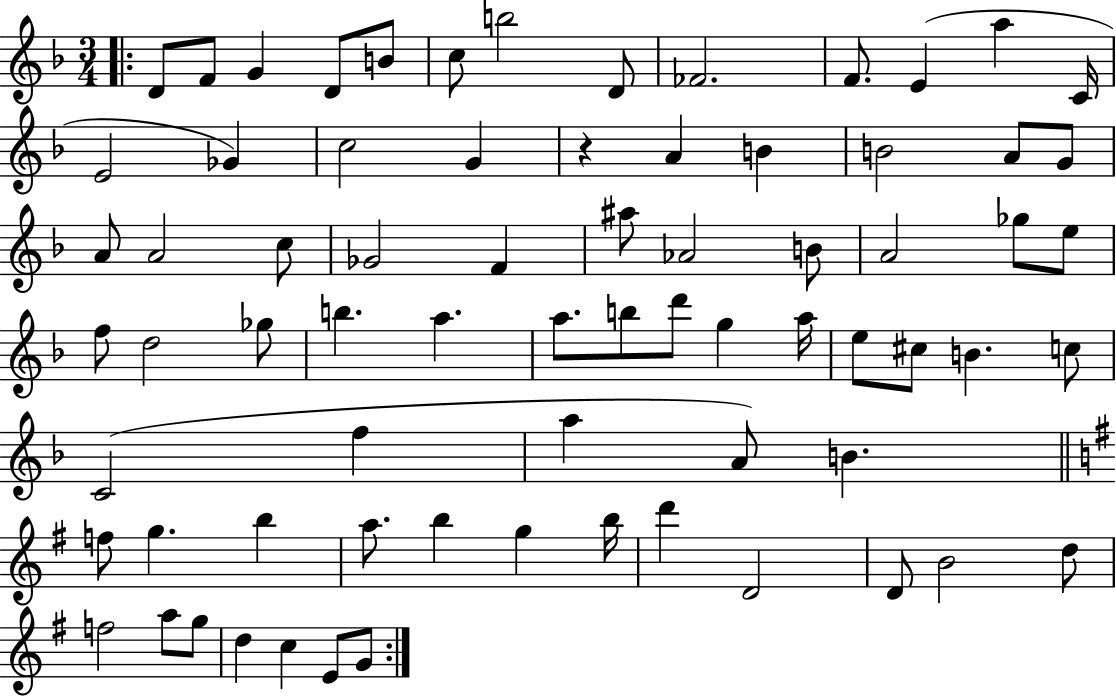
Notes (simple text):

D4/e F4/e G4/q D4/e B4/e C5/e B5/h D4/e Fb4/h. F4/e. E4/q A5/q C4/s E4/h Gb4/q C5/h G4/q R/q A4/q B4/q B4/h A4/e G4/e A4/e A4/h C5/e Gb4/h F4/q A#5/e Ab4/h B4/e A4/h Gb5/e E5/e F5/e D5/h Gb5/e B5/q. A5/q. A5/e. B5/e D6/e G5/q A5/s E5/e C#5/e B4/q. C5/e C4/h F5/q A5/q A4/e B4/q. F5/e G5/q. B5/q A5/e. B5/q G5/q B5/s D6/q D4/h D4/e B4/h D5/e F5/h A5/e G5/e D5/q C5/q E4/e G4/e